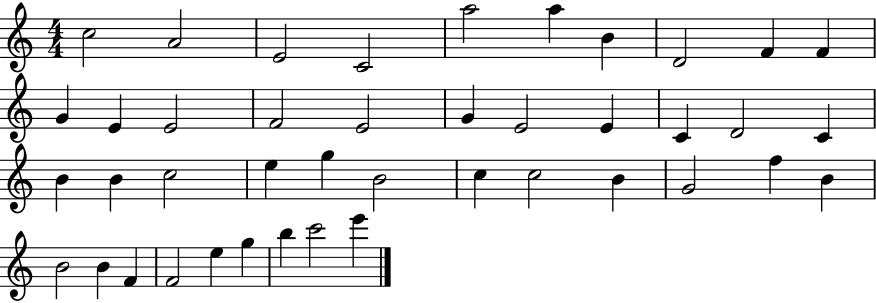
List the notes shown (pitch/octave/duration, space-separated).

C5/h A4/h E4/h C4/h A5/h A5/q B4/q D4/h F4/q F4/q G4/q E4/q E4/h F4/h E4/h G4/q E4/h E4/q C4/q D4/h C4/q B4/q B4/q C5/h E5/q G5/q B4/h C5/q C5/h B4/q G4/h F5/q B4/q B4/h B4/q F4/q F4/h E5/q G5/q B5/q C6/h E6/q